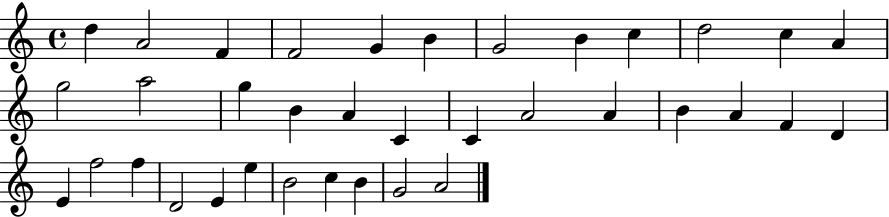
X:1
T:
M:C
L:1/8
K:C
d2 A4 F2 | F4 G2 B2 | G4 B2 c2 | d4 c2 A2 |
g4 a4 | g2 B2 A2 C2 | C2 A4 A2 | B2 A2 F2 D2 |
E2 f4 f2 | D4 E2 e2 | B4 c2 B2 | G4 A4 |]